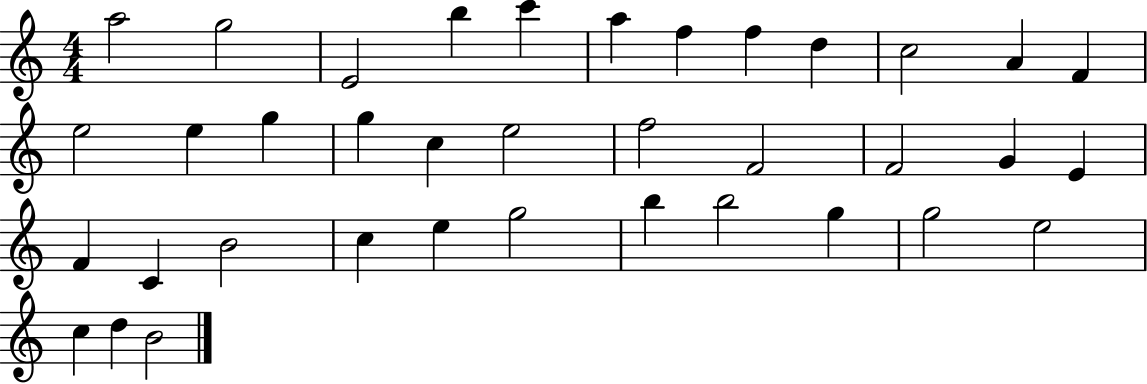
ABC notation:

X:1
T:
M:4/4
L:1/8
K:C
a4 g4 | E4 b2 c'2 | a2 f2 f2 d2 | c4 A2 F2 |
e4 e2 g2 | g2 c2 e4 | f4 F4 | F4 G2 E2 |
F2 C2 B4 | c2 e2 g4 | b2 b4 g2 | g4 e4 |
c2 d2 B4 |]